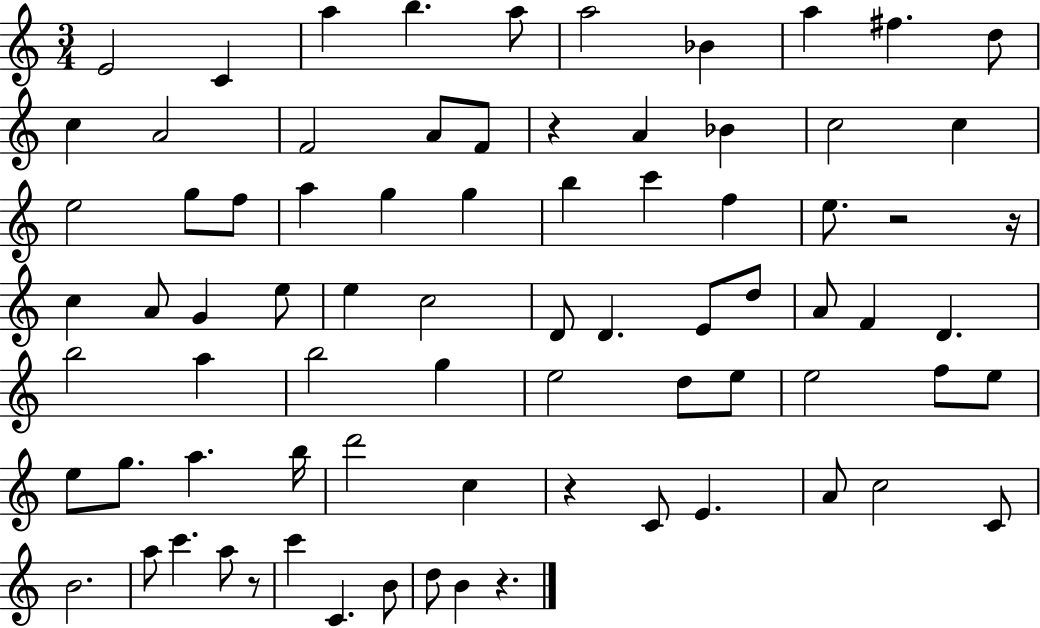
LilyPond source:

{
  \clef treble
  \numericTimeSignature
  \time 3/4
  \key c \major
  e'2 c'4 | a''4 b''4. a''8 | a''2 bes'4 | a''4 fis''4. d''8 | \break c''4 a'2 | f'2 a'8 f'8 | r4 a'4 bes'4 | c''2 c''4 | \break e''2 g''8 f''8 | a''4 g''4 g''4 | b''4 c'''4 f''4 | e''8. r2 r16 | \break c''4 a'8 g'4 e''8 | e''4 c''2 | d'8 d'4. e'8 d''8 | a'8 f'4 d'4. | \break b''2 a''4 | b''2 g''4 | e''2 d''8 e''8 | e''2 f''8 e''8 | \break e''8 g''8. a''4. b''16 | d'''2 c''4 | r4 c'8 e'4. | a'8 c''2 c'8 | \break b'2. | a''8 c'''4. a''8 r8 | c'''4 c'4. b'8 | d''8 b'4 r4. | \break \bar "|."
}